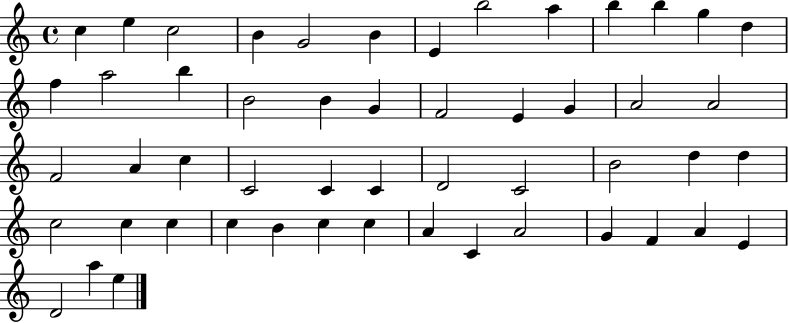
{
  \clef treble
  \time 4/4
  \defaultTimeSignature
  \key c \major
  c''4 e''4 c''2 | b'4 g'2 b'4 | e'4 b''2 a''4 | b''4 b''4 g''4 d''4 | \break f''4 a''2 b''4 | b'2 b'4 g'4 | f'2 e'4 g'4 | a'2 a'2 | \break f'2 a'4 c''4 | c'2 c'4 c'4 | d'2 c'2 | b'2 d''4 d''4 | \break c''2 c''4 c''4 | c''4 b'4 c''4 c''4 | a'4 c'4 a'2 | g'4 f'4 a'4 e'4 | \break d'2 a''4 e''4 | \bar "|."
}